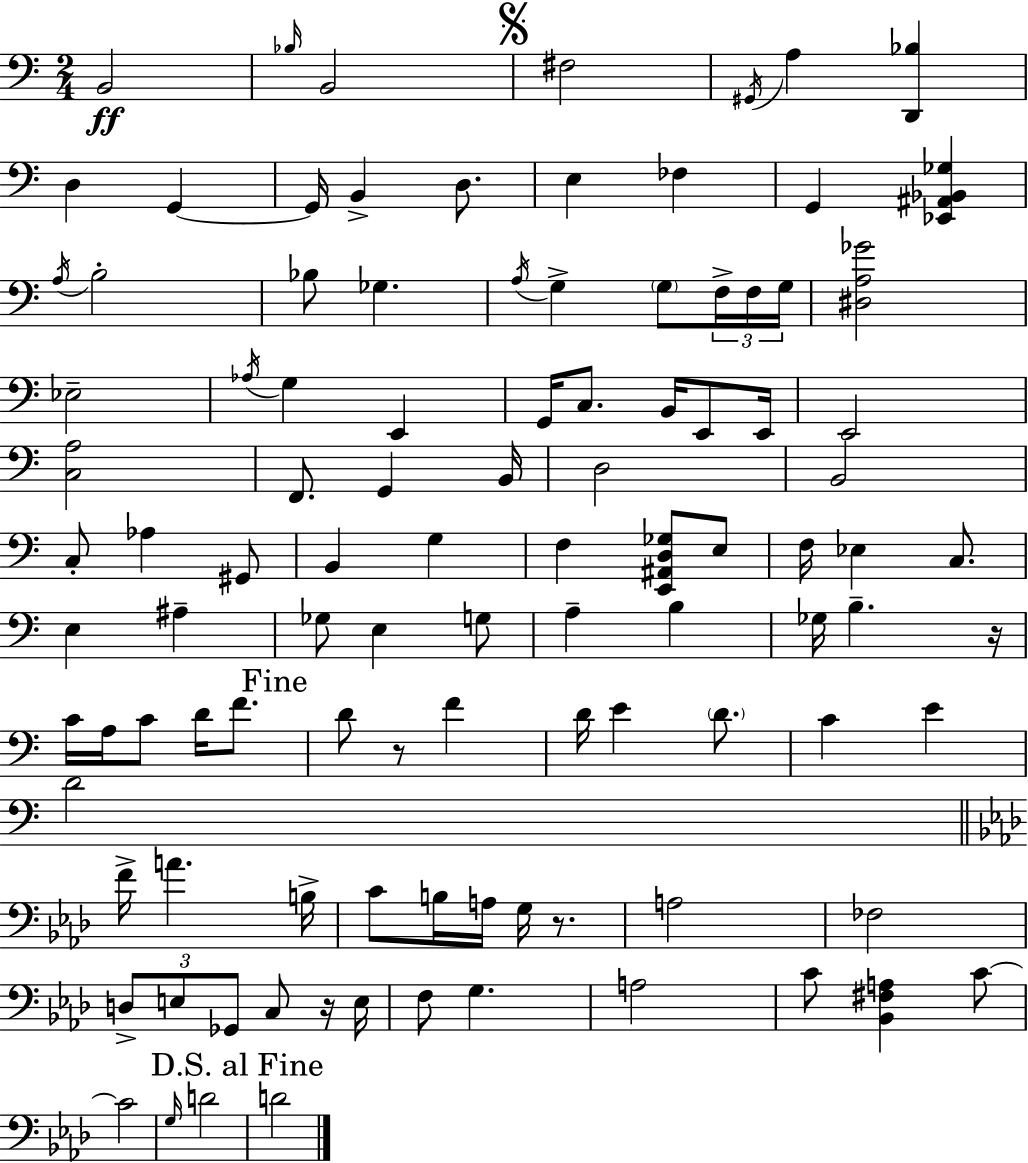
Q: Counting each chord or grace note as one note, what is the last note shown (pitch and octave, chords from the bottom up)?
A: D4